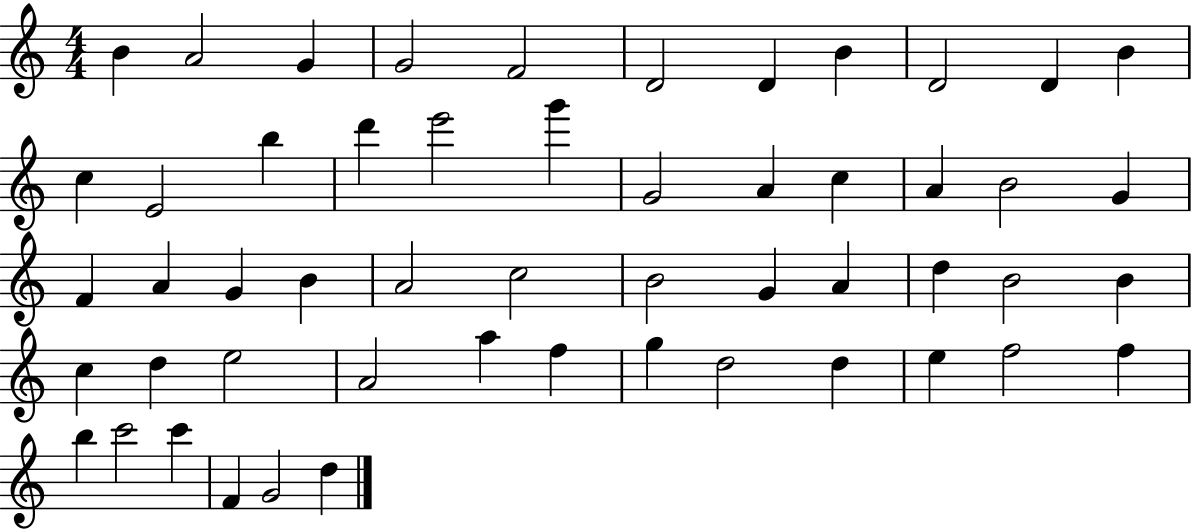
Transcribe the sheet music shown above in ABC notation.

X:1
T:
M:4/4
L:1/8
K:C
B2 A4 G2 | G4 F4 | D4 D2 B2 | D4 D2 B2 |
c2 E4 b2 | d'2 e'4 g'2 | G4 A2 c2 | A2 B4 G2 |
F2 A2 G2 B2 | A4 c4 | B4 G2 A2 | d2 B4 B2 |
c2 d2 e4 | A4 a2 f2 | g2 d4 d2 | e2 f4 f2 |
b2 c'4 c'2 | F2 G4 d2 |]